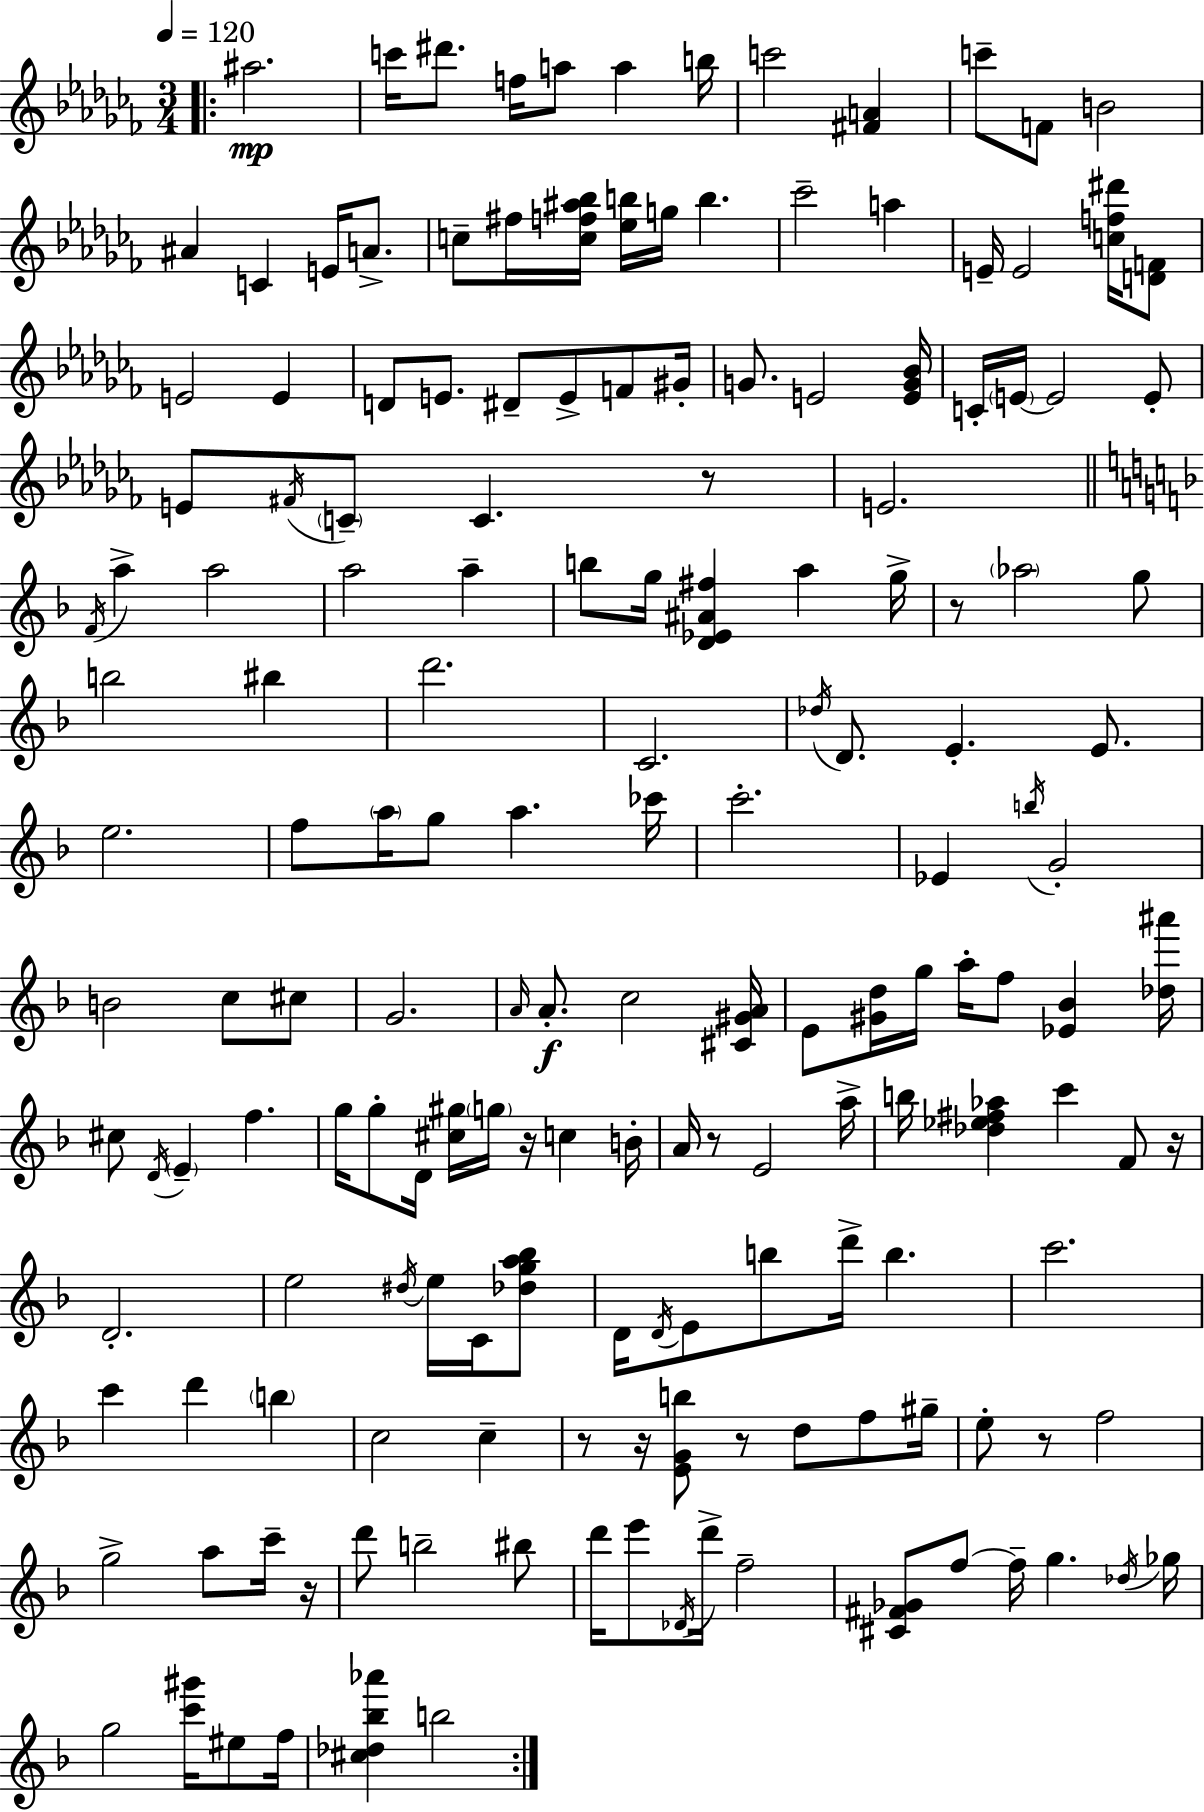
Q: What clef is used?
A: treble